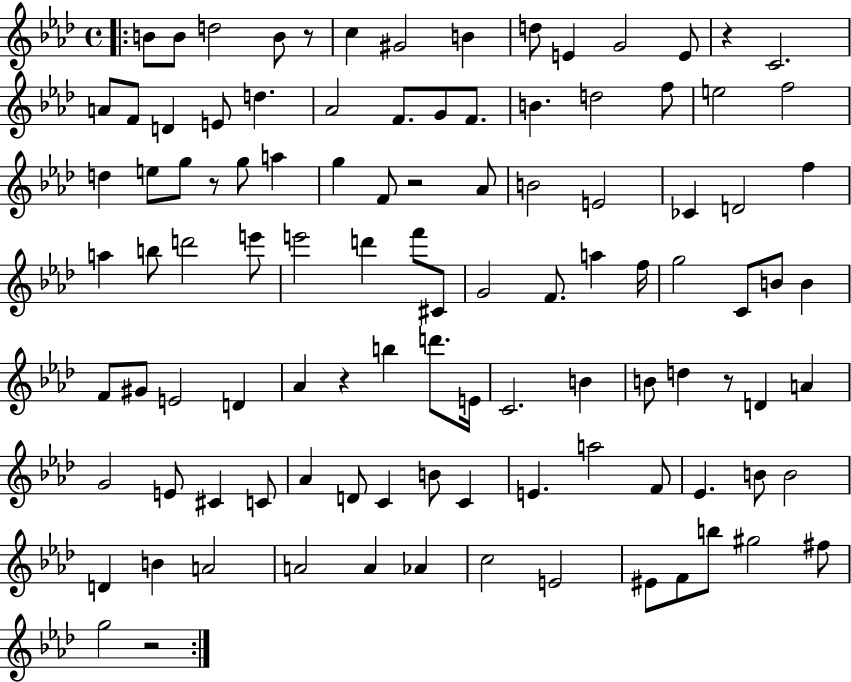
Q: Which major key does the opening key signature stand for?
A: Ab major